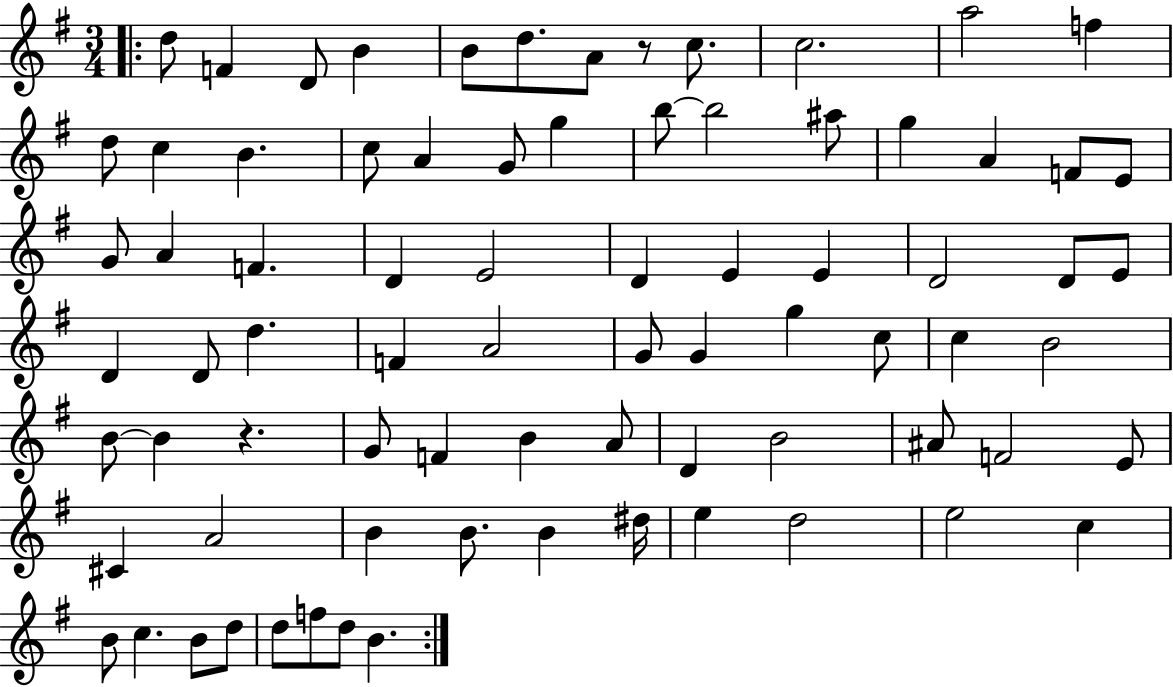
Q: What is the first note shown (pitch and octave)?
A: D5